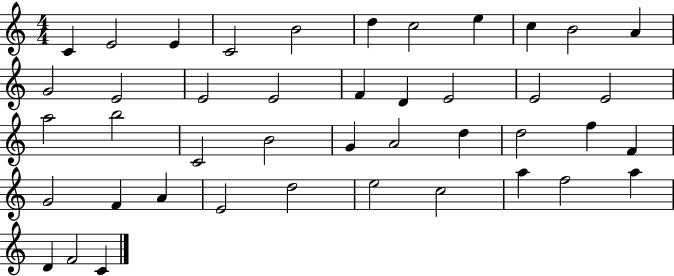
{
  \clef treble
  \numericTimeSignature
  \time 4/4
  \key c \major
  c'4 e'2 e'4 | c'2 b'2 | d''4 c''2 e''4 | c''4 b'2 a'4 | \break g'2 e'2 | e'2 e'2 | f'4 d'4 e'2 | e'2 e'2 | \break a''2 b''2 | c'2 b'2 | g'4 a'2 d''4 | d''2 f''4 f'4 | \break g'2 f'4 a'4 | e'2 d''2 | e''2 c''2 | a''4 f''2 a''4 | \break d'4 f'2 c'4 | \bar "|."
}